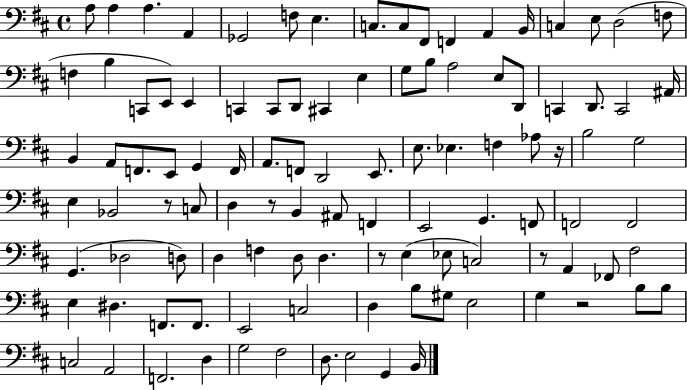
A3/e A3/q A3/q. A2/q Gb2/h F3/e E3/q. C3/e. C3/e F#2/e F2/q A2/q B2/s C3/q E3/e D3/h F3/e F3/q B3/q C2/e E2/e E2/q C2/q C2/e D2/e C#2/q E3/q G3/e B3/e A3/h E3/e D2/e C2/q D2/e. C2/h A#2/s B2/q A2/e F2/e. E2/e G2/q F2/s A2/e. F2/e D2/h E2/e. E3/e. Eb3/q. F3/q Ab3/e R/s B3/h G3/h E3/q Bb2/h R/e C3/e D3/q R/e B2/q A#2/e F2/q E2/h G2/q. F2/e F2/h F2/h G2/q. Db3/h D3/e D3/q F3/q D3/e D3/q. R/e E3/q Eb3/e C3/h R/e A2/q Fb2/e F#3/h E3/q D#3/q. F2/e. F2/e. E2/h C3/h D3/q B3/e G#3/e E3/h G3/q R/h B3/e B3/e C3/h A2/h F2/h. D3/q G3/h F#3/h D3/e. E3/h G2/q B2/s